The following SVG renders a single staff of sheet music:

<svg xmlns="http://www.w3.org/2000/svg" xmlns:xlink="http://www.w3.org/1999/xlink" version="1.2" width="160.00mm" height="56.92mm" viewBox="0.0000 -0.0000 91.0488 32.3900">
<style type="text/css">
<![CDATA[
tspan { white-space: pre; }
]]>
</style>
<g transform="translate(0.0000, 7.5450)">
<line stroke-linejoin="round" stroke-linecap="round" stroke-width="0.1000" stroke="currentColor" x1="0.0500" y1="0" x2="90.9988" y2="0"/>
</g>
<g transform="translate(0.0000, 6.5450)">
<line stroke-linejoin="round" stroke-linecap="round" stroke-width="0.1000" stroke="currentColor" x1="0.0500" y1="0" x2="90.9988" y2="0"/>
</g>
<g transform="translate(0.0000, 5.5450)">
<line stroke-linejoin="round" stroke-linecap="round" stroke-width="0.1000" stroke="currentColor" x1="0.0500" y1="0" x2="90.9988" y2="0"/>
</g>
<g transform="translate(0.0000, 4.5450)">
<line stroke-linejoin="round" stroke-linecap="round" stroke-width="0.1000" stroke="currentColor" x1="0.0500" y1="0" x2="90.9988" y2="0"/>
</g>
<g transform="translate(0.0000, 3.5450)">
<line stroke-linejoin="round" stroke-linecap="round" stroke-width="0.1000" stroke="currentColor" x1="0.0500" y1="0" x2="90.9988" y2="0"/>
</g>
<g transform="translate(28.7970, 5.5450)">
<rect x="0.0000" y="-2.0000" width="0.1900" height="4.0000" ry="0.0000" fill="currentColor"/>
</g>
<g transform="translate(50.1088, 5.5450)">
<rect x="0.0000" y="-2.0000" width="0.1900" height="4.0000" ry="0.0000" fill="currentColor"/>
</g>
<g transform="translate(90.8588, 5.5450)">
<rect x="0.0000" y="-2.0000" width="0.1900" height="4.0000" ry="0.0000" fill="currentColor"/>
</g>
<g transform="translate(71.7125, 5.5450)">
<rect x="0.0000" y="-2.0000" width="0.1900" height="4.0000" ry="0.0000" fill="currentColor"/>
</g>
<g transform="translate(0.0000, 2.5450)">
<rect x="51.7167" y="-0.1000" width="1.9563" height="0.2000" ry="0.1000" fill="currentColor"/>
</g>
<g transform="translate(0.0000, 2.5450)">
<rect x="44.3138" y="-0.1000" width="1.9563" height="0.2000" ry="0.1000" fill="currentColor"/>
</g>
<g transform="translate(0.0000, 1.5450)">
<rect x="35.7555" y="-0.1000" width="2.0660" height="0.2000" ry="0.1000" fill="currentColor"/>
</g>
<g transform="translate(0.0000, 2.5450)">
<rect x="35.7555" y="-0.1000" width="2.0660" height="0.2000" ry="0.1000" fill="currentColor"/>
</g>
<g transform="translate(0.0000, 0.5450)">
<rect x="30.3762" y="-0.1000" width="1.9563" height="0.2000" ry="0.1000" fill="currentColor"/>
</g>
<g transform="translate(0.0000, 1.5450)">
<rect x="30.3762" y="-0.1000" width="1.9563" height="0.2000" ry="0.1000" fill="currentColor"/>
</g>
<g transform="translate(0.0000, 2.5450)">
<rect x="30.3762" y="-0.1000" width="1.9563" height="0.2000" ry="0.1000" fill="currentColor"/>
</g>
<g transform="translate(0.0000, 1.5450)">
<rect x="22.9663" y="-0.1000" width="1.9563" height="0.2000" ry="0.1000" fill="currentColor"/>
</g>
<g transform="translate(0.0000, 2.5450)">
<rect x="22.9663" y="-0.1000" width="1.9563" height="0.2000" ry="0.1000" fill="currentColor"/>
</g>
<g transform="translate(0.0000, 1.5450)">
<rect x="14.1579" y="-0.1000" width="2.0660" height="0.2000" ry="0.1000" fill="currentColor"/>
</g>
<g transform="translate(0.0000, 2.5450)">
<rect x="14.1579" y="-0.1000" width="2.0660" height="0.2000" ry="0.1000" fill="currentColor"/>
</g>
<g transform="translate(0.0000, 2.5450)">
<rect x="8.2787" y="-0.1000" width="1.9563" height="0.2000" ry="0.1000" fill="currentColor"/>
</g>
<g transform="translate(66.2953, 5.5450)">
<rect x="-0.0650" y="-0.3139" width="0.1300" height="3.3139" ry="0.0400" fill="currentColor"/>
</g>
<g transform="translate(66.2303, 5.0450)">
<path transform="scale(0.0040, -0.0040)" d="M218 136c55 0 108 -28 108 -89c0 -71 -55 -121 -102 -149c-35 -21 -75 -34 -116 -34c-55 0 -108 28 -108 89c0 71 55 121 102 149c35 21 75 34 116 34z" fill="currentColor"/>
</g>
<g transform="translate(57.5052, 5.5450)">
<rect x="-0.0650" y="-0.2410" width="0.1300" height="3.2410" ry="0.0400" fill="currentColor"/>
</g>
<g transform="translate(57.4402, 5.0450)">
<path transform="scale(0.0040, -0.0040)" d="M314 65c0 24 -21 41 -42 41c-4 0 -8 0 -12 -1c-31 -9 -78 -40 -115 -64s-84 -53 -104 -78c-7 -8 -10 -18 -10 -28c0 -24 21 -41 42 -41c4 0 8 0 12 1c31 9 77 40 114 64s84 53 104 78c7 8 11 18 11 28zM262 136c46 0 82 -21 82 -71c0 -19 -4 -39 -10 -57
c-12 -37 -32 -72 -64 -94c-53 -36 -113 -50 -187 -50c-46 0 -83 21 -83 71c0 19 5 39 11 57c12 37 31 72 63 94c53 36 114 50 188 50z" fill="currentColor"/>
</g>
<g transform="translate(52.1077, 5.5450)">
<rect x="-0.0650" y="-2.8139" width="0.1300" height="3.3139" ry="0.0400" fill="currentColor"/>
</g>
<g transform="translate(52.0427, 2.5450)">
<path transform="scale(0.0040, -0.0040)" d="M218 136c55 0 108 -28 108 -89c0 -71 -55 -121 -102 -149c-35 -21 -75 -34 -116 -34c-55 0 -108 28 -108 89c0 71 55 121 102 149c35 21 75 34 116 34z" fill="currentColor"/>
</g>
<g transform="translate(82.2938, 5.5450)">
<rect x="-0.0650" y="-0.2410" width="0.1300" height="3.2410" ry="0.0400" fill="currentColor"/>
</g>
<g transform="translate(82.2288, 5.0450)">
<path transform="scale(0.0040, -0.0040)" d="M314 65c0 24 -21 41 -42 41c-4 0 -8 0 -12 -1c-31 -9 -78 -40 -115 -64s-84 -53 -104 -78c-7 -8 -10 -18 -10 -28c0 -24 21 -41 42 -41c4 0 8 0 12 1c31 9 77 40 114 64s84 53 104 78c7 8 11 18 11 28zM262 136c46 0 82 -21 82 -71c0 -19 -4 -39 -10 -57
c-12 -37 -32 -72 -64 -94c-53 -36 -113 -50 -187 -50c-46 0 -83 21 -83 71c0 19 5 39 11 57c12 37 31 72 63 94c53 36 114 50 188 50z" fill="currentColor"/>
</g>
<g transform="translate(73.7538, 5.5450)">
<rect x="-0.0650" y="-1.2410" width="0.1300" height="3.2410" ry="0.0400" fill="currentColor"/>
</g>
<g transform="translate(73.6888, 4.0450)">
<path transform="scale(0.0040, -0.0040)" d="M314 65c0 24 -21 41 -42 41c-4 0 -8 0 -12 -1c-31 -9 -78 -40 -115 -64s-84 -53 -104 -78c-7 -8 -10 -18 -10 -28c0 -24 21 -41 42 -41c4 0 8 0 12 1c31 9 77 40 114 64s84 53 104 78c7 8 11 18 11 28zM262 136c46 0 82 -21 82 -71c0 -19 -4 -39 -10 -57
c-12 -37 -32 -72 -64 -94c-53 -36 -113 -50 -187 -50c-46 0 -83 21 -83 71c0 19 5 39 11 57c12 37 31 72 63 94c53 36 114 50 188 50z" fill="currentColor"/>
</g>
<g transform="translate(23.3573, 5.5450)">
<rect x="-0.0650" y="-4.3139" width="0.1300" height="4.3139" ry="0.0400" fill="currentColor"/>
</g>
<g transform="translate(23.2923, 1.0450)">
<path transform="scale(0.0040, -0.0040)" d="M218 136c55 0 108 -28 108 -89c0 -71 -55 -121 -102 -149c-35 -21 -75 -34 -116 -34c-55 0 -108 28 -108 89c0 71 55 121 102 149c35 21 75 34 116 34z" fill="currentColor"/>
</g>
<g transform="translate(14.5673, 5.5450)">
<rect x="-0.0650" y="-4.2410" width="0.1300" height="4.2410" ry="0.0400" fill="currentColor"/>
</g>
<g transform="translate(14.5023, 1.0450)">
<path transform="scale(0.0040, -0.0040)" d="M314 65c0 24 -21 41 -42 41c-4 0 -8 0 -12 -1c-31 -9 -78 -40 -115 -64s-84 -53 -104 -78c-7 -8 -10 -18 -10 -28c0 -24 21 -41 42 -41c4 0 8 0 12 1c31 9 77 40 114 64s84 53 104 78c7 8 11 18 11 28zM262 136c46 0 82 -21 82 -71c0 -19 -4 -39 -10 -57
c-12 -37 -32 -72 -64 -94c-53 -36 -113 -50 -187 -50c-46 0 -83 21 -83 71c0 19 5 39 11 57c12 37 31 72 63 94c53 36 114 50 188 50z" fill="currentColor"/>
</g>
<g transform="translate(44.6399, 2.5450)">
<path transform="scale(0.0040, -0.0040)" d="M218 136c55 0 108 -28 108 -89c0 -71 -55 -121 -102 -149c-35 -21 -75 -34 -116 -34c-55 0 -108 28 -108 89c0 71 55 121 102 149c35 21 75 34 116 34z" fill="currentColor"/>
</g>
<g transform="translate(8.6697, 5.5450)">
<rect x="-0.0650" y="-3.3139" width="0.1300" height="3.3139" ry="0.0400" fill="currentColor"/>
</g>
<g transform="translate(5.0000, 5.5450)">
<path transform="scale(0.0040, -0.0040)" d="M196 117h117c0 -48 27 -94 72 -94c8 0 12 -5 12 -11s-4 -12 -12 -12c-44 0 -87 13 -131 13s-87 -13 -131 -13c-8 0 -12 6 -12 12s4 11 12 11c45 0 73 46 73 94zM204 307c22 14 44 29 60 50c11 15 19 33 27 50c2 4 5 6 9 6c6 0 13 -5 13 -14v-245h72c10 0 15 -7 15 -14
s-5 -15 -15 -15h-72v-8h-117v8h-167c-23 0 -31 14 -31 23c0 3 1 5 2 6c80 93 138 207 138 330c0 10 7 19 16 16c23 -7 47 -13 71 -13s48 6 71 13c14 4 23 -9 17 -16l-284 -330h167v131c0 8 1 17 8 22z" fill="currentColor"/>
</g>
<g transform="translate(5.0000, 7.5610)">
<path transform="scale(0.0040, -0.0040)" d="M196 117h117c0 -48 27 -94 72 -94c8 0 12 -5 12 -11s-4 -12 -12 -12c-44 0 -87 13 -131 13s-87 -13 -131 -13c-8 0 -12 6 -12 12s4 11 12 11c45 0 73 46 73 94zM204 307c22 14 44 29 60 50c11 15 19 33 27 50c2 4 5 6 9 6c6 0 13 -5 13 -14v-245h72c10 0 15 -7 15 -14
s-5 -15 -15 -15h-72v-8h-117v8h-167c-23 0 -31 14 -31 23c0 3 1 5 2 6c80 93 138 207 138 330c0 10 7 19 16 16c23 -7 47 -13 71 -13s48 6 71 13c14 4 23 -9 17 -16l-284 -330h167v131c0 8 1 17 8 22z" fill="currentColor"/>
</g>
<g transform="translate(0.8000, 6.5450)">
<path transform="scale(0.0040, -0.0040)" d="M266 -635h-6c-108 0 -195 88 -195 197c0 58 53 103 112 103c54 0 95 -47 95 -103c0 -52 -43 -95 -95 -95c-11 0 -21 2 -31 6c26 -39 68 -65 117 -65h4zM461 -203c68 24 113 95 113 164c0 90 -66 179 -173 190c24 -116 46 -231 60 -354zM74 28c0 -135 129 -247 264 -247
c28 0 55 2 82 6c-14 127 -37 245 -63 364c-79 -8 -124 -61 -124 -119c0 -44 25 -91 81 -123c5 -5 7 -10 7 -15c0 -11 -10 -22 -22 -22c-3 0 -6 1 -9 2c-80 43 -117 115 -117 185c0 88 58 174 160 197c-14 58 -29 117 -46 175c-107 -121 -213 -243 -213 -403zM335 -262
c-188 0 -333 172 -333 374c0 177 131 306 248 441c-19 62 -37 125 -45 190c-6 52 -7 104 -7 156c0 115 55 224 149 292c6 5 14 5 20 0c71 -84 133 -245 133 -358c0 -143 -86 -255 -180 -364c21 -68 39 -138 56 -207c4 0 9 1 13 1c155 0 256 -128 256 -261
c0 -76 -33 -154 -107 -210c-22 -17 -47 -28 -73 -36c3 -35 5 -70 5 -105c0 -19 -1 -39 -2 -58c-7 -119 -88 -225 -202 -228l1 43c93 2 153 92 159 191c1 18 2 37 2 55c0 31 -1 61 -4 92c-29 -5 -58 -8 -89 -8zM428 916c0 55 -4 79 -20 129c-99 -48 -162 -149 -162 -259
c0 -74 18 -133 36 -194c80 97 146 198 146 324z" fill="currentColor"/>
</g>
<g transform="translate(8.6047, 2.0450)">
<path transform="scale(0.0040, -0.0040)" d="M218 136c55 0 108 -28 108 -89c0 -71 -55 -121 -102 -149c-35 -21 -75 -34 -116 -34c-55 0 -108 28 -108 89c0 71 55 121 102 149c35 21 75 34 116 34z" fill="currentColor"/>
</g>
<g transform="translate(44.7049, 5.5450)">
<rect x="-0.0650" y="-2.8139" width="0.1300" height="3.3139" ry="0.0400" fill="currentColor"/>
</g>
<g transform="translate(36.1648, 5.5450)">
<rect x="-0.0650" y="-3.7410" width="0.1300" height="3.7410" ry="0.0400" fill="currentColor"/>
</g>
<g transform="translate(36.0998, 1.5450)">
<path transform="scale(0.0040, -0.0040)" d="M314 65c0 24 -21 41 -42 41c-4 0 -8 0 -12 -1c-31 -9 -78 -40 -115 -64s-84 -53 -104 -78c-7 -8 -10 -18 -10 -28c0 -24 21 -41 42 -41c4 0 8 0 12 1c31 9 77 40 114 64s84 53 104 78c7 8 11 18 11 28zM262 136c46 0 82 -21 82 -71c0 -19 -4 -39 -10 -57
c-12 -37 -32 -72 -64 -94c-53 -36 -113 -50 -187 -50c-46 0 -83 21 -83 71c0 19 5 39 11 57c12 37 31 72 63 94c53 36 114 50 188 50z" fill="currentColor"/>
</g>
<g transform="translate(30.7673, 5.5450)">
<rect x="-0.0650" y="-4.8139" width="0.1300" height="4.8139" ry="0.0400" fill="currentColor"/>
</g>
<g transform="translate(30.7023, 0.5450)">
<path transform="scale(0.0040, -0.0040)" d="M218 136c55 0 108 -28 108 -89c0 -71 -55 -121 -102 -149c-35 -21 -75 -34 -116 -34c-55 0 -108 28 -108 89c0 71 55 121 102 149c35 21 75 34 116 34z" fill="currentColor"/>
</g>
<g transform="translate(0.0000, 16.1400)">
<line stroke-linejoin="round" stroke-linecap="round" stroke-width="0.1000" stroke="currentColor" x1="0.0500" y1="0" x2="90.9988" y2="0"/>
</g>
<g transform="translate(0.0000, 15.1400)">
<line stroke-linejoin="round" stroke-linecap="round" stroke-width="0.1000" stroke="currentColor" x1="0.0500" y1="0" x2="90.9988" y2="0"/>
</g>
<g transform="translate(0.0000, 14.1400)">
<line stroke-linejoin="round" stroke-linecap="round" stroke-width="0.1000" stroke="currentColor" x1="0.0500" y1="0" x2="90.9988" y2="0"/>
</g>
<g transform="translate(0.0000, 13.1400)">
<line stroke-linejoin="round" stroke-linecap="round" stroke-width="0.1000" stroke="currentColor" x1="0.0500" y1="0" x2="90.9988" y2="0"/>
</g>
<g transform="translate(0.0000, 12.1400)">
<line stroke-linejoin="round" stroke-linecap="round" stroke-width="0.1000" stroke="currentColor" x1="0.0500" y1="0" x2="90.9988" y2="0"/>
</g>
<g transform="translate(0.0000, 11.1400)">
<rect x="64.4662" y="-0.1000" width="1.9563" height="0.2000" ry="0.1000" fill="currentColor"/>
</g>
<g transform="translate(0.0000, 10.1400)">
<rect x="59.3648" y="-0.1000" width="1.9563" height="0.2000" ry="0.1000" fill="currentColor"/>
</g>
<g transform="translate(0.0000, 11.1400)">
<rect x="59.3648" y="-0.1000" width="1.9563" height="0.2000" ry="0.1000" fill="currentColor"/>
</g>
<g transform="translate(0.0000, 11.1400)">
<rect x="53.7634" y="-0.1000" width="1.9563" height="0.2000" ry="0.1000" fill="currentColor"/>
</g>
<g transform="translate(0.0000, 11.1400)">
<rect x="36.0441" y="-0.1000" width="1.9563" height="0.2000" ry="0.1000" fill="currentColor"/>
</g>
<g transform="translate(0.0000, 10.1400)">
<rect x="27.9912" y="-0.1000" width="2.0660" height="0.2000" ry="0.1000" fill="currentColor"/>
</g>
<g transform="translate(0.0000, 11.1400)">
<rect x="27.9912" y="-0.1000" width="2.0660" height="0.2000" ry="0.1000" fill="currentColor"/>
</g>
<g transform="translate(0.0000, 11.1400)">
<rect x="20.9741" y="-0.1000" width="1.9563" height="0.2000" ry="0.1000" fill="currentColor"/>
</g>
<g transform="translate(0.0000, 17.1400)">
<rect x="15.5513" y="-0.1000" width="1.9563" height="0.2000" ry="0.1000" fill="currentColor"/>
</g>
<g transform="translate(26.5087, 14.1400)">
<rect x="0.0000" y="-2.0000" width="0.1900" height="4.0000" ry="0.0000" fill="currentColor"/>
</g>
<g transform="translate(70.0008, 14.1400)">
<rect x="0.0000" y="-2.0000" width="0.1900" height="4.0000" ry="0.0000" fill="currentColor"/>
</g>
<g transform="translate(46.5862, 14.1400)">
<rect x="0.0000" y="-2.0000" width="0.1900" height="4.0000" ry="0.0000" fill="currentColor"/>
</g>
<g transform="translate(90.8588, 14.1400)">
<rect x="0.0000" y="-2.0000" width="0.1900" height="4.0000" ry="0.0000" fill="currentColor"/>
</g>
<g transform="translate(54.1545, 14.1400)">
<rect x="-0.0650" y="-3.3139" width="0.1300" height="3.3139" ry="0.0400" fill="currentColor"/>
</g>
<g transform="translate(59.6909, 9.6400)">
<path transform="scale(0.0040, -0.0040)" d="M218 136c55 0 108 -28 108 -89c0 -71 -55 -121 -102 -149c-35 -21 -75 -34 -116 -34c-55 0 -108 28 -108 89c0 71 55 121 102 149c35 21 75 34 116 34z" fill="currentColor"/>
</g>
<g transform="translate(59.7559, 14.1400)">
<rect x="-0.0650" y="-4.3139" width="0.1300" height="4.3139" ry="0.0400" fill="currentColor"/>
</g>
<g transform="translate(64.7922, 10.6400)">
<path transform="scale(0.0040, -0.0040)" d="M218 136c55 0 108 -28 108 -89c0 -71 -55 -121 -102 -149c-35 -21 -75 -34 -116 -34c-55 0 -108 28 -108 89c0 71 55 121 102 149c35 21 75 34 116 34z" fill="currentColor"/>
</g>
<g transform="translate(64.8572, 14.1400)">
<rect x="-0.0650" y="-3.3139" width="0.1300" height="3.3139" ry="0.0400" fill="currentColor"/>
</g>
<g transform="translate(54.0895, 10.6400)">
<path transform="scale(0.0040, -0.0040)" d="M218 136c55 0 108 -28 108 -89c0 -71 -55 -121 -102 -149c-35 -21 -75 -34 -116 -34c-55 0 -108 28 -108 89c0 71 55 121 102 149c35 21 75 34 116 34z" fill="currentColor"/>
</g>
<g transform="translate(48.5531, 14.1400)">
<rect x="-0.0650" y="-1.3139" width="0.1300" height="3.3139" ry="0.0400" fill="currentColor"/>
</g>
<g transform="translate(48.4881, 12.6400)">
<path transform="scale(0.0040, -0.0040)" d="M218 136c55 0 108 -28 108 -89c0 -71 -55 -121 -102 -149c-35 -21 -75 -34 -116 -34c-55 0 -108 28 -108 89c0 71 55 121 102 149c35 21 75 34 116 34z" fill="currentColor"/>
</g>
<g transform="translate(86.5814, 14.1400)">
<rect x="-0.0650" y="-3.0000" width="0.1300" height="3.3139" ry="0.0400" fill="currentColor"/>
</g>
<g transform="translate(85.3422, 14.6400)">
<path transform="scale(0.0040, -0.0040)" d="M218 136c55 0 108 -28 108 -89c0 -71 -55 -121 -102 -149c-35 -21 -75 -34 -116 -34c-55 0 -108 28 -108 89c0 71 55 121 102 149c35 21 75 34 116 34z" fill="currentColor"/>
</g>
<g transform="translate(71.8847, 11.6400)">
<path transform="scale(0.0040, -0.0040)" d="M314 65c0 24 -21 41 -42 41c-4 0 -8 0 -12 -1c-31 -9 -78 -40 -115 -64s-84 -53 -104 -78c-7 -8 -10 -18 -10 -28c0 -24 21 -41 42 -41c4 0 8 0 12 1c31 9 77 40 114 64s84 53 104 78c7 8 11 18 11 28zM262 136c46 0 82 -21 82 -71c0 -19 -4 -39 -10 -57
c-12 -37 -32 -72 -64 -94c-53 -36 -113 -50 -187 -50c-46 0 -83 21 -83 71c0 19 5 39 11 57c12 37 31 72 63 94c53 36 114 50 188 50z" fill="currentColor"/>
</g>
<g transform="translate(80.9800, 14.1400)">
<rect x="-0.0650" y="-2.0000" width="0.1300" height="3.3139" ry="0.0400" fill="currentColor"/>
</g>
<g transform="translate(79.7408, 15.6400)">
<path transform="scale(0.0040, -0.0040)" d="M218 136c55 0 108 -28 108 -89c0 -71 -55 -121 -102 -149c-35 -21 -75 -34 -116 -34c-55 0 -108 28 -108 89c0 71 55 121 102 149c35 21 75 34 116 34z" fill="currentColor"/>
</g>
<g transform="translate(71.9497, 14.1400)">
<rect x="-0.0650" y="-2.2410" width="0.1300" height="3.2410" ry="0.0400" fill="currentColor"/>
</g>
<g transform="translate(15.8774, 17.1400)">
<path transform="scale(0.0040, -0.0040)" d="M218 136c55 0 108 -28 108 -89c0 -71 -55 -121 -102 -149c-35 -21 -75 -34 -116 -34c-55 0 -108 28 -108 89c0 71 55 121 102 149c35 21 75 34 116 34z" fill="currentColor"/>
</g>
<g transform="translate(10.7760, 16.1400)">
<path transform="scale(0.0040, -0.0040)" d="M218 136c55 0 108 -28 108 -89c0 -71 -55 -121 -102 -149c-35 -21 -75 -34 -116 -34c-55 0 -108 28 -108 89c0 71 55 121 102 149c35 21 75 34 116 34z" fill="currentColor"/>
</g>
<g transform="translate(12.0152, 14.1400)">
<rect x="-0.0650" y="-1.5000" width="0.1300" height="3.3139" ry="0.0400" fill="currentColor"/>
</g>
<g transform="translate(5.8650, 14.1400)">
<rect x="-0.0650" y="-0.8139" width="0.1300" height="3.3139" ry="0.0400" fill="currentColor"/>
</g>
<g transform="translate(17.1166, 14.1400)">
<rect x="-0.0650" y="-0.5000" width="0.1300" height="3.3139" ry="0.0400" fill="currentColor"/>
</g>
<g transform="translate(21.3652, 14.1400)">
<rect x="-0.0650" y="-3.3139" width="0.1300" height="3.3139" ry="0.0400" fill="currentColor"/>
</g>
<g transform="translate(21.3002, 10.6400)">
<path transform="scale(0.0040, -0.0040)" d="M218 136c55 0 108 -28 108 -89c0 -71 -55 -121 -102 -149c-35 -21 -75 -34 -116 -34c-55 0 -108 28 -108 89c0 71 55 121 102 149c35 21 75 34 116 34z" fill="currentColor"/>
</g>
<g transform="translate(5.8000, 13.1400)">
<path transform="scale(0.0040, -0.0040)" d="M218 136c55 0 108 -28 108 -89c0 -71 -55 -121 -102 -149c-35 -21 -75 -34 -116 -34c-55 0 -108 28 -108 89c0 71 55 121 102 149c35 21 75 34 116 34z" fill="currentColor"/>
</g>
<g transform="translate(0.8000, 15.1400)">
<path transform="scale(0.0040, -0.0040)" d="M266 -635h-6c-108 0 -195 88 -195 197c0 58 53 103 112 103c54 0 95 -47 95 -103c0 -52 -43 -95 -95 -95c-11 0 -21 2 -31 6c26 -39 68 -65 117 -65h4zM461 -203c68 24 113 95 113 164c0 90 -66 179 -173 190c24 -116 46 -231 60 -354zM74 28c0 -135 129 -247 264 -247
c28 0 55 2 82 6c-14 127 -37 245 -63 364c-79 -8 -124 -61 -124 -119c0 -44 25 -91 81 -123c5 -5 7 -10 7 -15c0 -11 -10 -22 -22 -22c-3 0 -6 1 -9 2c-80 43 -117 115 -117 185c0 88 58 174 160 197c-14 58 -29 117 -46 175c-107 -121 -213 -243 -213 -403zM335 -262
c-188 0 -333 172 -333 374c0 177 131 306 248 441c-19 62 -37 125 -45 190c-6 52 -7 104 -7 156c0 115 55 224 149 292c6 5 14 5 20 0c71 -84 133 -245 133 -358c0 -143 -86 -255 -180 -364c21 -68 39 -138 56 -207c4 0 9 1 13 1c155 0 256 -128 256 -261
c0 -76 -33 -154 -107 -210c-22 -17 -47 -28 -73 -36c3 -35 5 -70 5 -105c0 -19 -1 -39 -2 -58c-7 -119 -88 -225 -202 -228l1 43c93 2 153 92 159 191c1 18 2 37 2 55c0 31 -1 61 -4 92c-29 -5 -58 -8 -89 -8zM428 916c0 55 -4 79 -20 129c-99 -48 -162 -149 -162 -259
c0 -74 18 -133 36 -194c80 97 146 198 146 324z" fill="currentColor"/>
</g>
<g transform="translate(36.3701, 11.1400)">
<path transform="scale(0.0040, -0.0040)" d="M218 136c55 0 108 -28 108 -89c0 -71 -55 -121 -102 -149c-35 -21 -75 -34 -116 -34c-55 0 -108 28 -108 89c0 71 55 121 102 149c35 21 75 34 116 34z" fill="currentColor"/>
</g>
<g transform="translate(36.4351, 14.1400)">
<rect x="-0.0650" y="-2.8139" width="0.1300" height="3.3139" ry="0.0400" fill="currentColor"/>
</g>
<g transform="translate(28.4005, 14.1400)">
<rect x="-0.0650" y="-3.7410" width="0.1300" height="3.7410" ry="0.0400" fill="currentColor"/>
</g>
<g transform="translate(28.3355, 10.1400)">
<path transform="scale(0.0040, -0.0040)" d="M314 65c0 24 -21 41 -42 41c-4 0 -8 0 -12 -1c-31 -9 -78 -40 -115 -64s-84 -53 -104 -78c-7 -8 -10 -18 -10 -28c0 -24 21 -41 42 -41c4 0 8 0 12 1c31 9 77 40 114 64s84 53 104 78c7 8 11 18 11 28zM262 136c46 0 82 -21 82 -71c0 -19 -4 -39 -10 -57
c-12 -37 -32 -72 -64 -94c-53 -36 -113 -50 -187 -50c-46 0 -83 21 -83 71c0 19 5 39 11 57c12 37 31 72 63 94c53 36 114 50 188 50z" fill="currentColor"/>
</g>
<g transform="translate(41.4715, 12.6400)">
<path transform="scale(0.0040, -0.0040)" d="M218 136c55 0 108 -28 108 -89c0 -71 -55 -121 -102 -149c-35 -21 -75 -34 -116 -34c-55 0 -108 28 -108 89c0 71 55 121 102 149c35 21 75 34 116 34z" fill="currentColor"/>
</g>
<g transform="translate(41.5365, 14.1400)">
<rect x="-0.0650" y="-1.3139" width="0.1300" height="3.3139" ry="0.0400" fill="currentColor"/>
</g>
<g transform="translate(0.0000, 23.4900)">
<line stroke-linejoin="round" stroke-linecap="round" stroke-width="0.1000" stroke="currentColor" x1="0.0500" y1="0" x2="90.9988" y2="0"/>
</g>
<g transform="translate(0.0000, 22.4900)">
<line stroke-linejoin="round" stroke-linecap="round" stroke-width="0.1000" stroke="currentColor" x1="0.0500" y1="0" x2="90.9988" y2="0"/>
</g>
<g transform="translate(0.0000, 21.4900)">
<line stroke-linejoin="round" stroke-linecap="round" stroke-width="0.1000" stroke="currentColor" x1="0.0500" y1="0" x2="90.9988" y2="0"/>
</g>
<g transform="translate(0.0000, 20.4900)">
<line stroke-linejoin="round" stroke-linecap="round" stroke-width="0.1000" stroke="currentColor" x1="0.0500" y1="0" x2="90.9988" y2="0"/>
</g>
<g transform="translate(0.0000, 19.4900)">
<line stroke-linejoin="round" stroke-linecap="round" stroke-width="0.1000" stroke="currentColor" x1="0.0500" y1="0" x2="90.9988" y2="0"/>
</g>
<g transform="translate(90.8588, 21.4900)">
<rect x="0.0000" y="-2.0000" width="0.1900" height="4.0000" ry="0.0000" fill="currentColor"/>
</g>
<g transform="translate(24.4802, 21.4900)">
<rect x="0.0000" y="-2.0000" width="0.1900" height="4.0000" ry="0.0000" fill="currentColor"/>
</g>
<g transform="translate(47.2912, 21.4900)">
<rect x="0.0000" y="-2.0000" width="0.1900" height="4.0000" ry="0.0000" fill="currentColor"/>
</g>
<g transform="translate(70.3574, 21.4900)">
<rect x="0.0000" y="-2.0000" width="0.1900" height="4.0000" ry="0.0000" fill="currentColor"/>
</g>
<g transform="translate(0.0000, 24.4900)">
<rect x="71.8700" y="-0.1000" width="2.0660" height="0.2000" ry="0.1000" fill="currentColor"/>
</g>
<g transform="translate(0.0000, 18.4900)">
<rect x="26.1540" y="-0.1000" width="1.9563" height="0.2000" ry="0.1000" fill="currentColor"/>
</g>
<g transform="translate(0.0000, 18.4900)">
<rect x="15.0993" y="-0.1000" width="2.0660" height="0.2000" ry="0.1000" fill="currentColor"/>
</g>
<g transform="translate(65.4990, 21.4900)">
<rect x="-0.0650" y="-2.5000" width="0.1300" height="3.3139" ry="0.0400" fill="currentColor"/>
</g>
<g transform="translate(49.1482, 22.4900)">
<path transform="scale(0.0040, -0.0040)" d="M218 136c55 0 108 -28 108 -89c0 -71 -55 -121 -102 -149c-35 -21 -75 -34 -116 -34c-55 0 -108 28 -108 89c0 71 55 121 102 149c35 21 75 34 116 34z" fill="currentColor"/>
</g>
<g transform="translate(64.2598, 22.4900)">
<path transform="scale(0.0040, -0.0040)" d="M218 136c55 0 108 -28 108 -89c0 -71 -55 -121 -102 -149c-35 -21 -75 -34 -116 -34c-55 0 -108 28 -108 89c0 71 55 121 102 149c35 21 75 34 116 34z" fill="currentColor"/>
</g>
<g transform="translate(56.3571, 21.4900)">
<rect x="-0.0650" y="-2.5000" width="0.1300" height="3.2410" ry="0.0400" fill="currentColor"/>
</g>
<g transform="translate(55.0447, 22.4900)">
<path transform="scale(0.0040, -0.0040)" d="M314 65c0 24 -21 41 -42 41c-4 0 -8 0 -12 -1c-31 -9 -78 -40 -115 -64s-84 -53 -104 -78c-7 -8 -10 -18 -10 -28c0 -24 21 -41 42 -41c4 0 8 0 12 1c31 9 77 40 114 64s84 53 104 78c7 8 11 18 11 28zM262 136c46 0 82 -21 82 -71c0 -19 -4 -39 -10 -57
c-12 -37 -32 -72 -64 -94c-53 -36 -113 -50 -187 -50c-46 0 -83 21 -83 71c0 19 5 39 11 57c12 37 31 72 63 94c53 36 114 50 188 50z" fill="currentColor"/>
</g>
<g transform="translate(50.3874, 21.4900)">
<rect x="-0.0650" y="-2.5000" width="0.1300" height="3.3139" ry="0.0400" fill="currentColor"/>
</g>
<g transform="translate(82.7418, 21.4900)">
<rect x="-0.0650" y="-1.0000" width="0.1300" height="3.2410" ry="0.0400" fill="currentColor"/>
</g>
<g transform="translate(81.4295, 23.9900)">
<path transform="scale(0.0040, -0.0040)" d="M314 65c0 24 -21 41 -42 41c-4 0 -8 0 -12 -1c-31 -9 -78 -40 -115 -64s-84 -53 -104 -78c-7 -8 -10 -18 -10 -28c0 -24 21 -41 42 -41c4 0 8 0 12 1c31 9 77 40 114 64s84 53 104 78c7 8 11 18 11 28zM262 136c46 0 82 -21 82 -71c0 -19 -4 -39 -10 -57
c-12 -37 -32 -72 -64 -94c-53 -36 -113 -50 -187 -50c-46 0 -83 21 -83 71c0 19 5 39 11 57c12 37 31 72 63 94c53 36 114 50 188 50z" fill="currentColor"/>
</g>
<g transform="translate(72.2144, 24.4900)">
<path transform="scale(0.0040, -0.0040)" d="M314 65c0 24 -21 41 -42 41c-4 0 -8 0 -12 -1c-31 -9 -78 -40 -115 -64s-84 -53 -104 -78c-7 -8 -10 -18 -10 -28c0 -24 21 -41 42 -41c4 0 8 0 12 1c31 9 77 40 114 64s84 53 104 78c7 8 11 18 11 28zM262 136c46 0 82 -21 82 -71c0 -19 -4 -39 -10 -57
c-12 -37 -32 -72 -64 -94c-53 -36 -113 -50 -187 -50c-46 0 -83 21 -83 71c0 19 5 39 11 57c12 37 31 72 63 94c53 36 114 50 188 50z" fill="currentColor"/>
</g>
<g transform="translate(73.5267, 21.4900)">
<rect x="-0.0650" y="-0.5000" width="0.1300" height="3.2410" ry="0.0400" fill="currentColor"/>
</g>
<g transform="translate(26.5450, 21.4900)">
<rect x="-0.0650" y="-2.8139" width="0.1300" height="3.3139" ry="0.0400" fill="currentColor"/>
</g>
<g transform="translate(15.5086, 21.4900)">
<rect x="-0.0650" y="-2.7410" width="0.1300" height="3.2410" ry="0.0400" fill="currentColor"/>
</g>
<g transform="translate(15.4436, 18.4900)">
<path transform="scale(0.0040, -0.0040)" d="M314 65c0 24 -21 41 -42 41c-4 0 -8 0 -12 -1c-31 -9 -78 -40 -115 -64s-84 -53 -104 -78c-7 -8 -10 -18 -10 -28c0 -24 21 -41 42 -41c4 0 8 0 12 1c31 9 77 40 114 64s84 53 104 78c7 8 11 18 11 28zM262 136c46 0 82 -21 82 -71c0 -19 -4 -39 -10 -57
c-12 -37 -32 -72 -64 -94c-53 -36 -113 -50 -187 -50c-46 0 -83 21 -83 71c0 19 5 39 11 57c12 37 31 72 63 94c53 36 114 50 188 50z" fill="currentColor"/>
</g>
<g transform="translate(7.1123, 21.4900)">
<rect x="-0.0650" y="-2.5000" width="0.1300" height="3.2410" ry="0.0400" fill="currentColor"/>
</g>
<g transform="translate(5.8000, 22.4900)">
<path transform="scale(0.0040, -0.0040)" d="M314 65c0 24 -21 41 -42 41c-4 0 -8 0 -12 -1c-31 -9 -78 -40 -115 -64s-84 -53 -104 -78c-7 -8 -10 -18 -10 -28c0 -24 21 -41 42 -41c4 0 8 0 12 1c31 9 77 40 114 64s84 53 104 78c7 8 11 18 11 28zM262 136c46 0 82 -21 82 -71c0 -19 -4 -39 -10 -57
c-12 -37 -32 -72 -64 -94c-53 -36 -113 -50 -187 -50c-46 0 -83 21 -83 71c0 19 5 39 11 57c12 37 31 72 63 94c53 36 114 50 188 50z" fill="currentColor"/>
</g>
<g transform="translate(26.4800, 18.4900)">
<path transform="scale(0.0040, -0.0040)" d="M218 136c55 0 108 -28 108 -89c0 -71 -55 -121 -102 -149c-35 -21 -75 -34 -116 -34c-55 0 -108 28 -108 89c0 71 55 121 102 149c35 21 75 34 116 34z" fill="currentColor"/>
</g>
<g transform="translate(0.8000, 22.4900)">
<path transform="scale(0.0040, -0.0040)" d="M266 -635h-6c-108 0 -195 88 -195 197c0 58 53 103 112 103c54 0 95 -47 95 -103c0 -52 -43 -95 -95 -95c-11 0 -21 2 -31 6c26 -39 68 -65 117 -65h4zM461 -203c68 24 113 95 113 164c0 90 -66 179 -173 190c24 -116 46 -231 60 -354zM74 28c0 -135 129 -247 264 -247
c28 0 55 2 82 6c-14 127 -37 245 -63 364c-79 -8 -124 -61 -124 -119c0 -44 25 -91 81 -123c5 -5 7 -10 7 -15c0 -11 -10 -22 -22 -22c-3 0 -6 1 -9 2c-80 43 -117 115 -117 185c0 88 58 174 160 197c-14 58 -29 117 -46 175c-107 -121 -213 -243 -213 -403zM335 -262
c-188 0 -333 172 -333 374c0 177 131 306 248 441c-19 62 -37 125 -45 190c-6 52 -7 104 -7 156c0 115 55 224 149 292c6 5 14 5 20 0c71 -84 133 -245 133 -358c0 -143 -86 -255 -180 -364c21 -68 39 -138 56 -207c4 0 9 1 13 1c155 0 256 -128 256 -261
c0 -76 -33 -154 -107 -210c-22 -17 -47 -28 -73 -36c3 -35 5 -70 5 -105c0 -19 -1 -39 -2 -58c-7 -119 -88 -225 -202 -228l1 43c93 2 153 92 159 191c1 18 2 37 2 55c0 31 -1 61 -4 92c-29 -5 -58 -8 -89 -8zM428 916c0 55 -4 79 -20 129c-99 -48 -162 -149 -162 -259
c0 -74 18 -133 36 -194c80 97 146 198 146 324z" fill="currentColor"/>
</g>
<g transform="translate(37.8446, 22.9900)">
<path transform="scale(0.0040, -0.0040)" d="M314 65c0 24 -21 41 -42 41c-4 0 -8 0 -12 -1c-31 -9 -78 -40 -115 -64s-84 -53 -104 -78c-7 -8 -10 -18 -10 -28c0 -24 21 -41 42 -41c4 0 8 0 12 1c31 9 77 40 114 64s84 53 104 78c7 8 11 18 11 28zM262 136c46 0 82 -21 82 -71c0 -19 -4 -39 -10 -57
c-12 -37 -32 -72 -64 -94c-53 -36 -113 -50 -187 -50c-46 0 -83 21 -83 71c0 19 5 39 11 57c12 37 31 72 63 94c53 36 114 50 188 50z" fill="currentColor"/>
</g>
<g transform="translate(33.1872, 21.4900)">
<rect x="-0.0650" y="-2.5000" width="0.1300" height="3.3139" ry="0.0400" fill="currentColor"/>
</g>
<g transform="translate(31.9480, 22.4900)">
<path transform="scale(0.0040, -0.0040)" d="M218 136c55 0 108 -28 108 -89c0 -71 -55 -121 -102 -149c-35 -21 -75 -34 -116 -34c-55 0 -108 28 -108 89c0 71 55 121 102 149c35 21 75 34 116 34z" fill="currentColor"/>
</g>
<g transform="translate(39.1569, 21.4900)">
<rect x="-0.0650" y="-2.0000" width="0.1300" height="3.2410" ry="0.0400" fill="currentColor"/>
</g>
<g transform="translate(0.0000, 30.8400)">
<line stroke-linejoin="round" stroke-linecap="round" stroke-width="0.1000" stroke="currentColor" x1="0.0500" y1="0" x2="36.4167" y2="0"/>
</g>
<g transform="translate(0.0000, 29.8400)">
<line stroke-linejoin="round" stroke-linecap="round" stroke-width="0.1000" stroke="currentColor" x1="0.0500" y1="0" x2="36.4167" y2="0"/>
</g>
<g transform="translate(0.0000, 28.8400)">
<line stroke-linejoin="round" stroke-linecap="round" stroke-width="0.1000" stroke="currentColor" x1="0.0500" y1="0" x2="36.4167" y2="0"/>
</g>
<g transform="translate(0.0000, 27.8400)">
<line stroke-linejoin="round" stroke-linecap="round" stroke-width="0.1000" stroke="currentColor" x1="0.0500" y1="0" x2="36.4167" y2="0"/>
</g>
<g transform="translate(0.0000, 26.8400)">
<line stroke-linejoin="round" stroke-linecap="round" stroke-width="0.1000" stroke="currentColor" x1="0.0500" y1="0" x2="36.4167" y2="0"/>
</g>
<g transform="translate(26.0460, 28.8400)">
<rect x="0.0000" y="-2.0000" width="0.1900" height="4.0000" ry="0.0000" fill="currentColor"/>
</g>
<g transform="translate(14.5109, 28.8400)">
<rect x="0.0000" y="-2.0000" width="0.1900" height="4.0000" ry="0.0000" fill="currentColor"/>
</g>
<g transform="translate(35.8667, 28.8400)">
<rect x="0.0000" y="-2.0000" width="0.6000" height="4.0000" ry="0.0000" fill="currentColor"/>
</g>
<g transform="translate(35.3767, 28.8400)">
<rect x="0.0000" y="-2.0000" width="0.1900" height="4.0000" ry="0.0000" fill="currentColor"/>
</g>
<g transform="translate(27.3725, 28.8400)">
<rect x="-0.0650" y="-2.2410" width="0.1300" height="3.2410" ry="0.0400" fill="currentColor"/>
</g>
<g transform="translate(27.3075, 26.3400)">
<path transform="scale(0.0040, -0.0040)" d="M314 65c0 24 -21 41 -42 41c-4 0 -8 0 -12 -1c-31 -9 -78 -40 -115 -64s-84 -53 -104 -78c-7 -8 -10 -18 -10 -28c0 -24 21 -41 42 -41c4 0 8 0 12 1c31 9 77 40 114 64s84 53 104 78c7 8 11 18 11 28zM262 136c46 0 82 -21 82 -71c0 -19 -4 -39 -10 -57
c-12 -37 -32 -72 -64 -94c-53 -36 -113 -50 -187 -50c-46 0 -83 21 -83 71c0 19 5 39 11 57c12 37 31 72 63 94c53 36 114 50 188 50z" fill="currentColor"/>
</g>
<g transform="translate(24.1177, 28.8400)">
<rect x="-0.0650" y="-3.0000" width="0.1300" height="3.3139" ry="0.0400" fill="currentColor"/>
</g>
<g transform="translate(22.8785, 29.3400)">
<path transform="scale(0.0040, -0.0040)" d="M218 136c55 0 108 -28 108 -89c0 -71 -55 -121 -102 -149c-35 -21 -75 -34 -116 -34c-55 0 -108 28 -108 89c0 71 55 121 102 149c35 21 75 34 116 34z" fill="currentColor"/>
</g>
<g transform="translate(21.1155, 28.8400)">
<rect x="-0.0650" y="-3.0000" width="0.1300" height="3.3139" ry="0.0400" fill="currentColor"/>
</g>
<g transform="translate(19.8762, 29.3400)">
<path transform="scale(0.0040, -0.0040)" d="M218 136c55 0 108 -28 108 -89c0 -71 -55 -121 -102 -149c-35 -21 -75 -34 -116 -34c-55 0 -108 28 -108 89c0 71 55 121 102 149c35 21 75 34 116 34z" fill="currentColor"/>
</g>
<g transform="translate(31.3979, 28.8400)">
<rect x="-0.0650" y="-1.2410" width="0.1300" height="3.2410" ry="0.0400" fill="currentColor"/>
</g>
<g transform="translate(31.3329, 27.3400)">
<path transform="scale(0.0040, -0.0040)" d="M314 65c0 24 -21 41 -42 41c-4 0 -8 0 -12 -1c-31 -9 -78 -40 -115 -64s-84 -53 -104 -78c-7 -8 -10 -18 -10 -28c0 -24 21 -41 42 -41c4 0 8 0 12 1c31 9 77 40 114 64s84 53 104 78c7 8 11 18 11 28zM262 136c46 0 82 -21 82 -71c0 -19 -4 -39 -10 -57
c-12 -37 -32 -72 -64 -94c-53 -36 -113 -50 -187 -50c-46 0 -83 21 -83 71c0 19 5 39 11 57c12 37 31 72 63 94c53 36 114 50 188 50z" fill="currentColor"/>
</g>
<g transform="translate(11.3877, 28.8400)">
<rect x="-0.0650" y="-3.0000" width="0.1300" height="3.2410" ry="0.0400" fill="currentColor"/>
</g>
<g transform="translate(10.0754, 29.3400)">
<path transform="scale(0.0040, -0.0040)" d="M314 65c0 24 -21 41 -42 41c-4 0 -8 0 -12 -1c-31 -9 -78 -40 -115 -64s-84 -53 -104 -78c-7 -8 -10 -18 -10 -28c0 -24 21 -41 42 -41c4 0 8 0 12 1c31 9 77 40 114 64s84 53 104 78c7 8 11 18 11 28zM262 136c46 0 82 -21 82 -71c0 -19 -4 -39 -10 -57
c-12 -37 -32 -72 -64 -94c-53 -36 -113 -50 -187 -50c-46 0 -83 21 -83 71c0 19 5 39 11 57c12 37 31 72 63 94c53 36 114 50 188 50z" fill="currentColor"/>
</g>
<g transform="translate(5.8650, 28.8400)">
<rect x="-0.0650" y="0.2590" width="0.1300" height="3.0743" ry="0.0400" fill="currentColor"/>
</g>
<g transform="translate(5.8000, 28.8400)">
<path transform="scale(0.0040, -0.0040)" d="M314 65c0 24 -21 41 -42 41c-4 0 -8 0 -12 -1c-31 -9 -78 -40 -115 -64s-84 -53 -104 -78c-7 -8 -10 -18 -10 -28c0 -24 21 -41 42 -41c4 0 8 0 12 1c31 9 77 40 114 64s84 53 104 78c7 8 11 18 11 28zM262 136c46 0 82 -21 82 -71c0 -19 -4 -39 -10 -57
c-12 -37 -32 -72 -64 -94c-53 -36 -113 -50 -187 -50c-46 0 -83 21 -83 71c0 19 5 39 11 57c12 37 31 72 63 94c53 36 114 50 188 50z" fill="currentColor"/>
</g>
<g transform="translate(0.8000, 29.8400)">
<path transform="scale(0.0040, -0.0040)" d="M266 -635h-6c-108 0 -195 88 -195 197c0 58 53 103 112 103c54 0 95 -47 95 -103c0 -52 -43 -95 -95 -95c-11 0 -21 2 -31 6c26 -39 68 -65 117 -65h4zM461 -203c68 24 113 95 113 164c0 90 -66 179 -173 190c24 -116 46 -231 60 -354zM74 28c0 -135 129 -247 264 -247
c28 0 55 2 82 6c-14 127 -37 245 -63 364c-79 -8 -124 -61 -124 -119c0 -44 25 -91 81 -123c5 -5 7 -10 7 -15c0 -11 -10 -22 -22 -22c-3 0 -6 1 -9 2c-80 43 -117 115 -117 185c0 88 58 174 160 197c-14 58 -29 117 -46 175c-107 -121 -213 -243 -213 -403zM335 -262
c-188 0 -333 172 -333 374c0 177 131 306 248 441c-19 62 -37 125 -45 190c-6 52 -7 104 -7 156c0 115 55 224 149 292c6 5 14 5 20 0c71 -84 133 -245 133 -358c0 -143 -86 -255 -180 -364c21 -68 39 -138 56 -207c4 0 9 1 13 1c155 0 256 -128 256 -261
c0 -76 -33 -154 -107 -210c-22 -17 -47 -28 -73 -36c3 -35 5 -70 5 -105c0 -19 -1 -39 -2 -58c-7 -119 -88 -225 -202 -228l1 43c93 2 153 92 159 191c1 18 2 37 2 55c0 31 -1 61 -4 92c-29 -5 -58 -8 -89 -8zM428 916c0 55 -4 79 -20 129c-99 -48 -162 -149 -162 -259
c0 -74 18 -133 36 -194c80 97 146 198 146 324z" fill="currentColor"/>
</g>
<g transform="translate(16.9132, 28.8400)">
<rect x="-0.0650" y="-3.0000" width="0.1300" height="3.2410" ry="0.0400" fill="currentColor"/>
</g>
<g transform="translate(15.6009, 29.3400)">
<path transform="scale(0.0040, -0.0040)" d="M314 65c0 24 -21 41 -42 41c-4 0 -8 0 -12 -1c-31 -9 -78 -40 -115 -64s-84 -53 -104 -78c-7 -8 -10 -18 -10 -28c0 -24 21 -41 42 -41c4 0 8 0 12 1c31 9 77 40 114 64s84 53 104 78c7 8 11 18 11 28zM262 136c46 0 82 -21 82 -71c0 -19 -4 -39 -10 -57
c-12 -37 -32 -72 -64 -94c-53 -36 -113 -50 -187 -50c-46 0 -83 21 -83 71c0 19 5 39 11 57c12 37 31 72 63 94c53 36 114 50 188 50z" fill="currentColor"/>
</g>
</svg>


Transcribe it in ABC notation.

X:1
T:
M:4/4
L:1/8
K:C
b2 d'4 d'2 | e'2 c'4 a2 | a2 c4 c2 | e4 c4 |
d2 E2 C2 b2 | c'4 a2 e2 | e2 b2 d'2 b2 | g4 F2 A2 |
G4 a4 | a2 G2 F4 | G2 G4 G2 | C4 D4 |
B4 A4 | A4 A2 A2 | g4 e4 |]